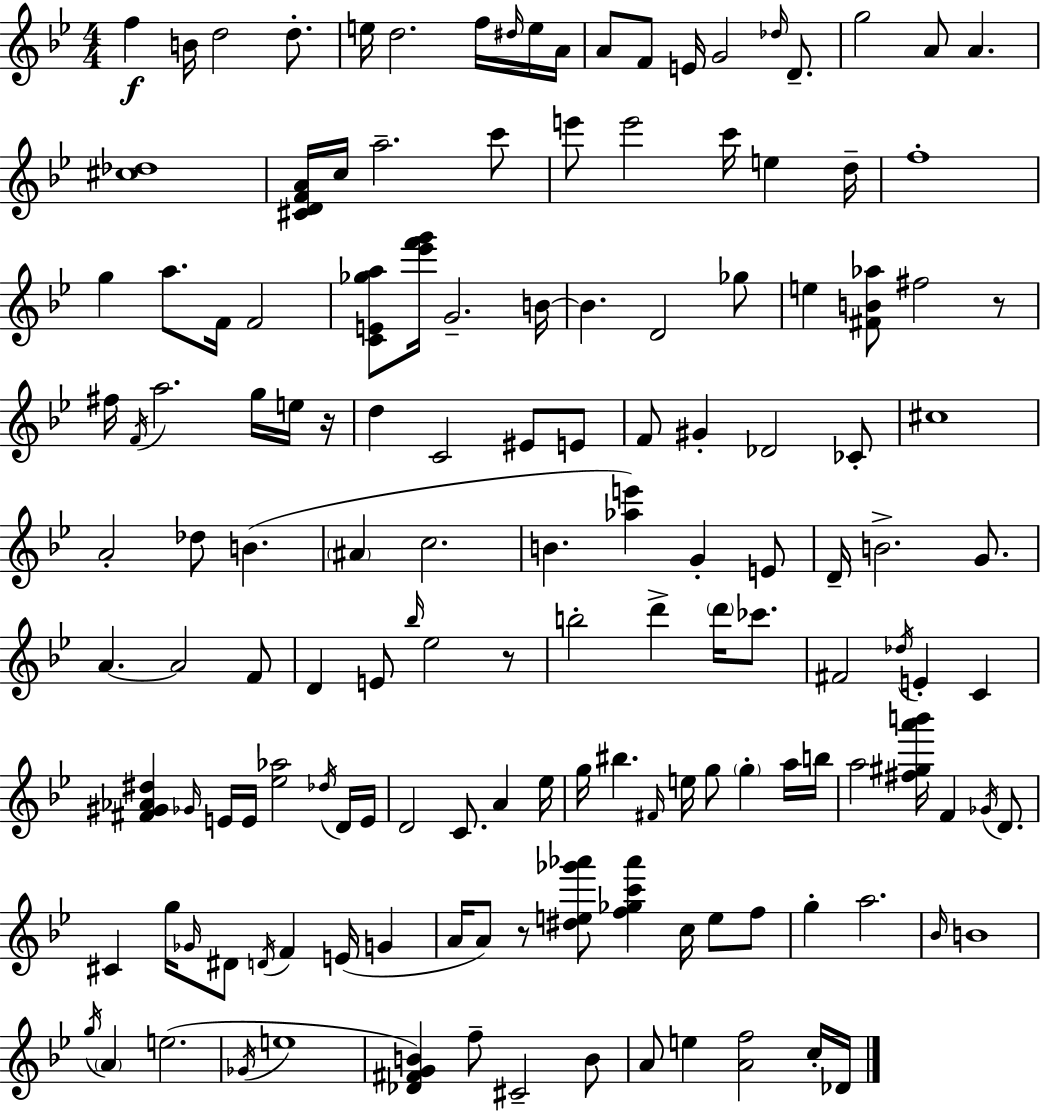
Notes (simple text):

F5/q B4/s D5/h D5/e. E5/s D5/h. F5/s {D#5/s} E5/s A4/s A4/e F4/e E4/s G4/h {Db5/s} D4/e. G5/h A4/e A4/q. [C#5,Db5]/w [C#4,D4,F4,A4]/s C5/s A5/h. C6/e E6/e E6/h C6/s E5/q D5/s F5/w G5/q A5/e. F4/s F4/h [C4,E4,Gb5,A5]/e [Eb6,F6,G6]/s G4/h. B4/s B4/q. D4/h Gb5/e E5/q [F#4,B4,Ab5]/e F#5/h R/e F#5/s {F4/s} A5/h. G5/s E5/s R/s D5/q C4/h E#4/e E4/e F4/e G#4/q Db4/h Cb4/e C#5/w A4/h Db5/e B4/q. A#4/q C5/h. B4/q. [Ab5,E6]/q G4/q E4/e D4/s B4/h. G4/e. A4/q. A4/h F4/e D4/q E4/e {Bb5/s} Eb5/h R/e B5/h D6/q D6/s Cb6/e. F#4/h {Db5/s} E4/q C4/q [F#4,G#4,Ab4,D#5]/q {Gb4/s} E4/s E4/s [Eb5,Ab5]/h {Db5/s} D4/s E4/s D4/h C4/e. A4/q Eb5/s G5/s B#5/q. {F#4/s} E5/s G5/e G5/q A5/s B5/s A5/h [F#5,G#5,A6,B6]/s F4/q {Gb4/s} D4/e. C#4/q G5/s {Gb4/s} D#4/e {D4/s} F4/q E4/s G4/q A4/s A4/e R/e [D#5,E5,Gb6,Ab6]/e [F5,Gb5,C6,Ab6]/q C5/s E5/e F5/e G5/q A5/h. {Bb4/s} B4/w {G5/s} A4/q E5/h. {Gb4/s} E5/w [Db4,F#4,G4,B4]/q F5/e C#4/h B4/e A4/e E5/q [A4,F5]/h C5/s Db4/s